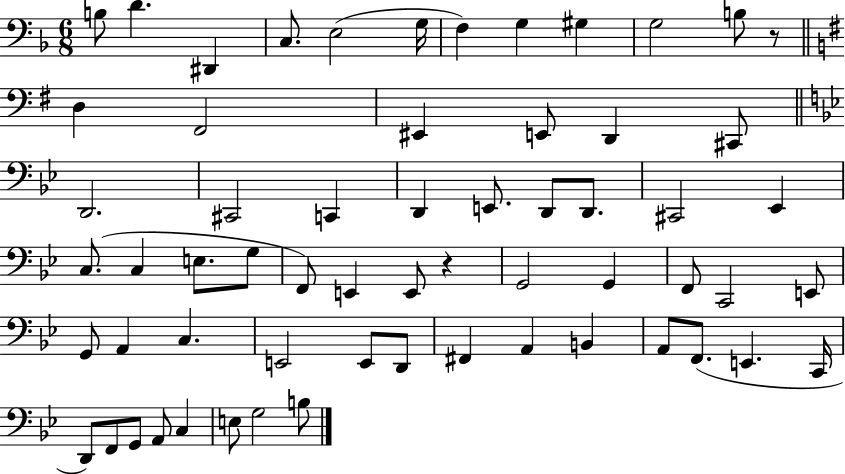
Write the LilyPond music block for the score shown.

{
  \clef bass
  \numericTimeSignature
  \time 6/8
  \key f \major
  b8 d'4. dis,4 | c8. e2( g16 | f4) g4 gis4 | g2 b8 r8 | \break \bar "||" \break \key g \major d4 fis,2 | eis,4 e,8 d,4 cis,8 | \bar "||" \break \key bes \major d,2. | cis,2 c,4 | d,4 e,8. d,8 d,8. | cis,2 ees,4 | \break c8.( c4 e8. g8 | f,8) e,4 e,8 r4 | g,2 g,4 | f,8 c,2 e,8 | \break g,8 a,4 c4. | e,2 e,8 d,8 | fis,4 a,4 b,4 | a,8 f,8.( e,4. c,16 | \break d,8) f,8 g,8 a,8 c4 | e8 g2 b8 | \bar "|."
}